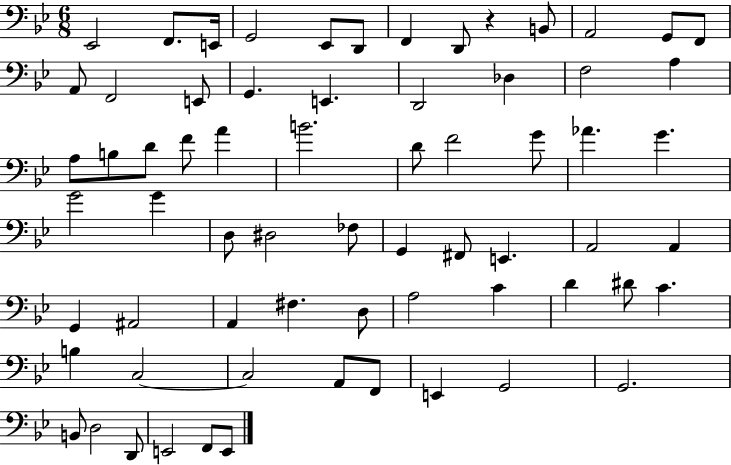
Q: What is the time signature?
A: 6/8